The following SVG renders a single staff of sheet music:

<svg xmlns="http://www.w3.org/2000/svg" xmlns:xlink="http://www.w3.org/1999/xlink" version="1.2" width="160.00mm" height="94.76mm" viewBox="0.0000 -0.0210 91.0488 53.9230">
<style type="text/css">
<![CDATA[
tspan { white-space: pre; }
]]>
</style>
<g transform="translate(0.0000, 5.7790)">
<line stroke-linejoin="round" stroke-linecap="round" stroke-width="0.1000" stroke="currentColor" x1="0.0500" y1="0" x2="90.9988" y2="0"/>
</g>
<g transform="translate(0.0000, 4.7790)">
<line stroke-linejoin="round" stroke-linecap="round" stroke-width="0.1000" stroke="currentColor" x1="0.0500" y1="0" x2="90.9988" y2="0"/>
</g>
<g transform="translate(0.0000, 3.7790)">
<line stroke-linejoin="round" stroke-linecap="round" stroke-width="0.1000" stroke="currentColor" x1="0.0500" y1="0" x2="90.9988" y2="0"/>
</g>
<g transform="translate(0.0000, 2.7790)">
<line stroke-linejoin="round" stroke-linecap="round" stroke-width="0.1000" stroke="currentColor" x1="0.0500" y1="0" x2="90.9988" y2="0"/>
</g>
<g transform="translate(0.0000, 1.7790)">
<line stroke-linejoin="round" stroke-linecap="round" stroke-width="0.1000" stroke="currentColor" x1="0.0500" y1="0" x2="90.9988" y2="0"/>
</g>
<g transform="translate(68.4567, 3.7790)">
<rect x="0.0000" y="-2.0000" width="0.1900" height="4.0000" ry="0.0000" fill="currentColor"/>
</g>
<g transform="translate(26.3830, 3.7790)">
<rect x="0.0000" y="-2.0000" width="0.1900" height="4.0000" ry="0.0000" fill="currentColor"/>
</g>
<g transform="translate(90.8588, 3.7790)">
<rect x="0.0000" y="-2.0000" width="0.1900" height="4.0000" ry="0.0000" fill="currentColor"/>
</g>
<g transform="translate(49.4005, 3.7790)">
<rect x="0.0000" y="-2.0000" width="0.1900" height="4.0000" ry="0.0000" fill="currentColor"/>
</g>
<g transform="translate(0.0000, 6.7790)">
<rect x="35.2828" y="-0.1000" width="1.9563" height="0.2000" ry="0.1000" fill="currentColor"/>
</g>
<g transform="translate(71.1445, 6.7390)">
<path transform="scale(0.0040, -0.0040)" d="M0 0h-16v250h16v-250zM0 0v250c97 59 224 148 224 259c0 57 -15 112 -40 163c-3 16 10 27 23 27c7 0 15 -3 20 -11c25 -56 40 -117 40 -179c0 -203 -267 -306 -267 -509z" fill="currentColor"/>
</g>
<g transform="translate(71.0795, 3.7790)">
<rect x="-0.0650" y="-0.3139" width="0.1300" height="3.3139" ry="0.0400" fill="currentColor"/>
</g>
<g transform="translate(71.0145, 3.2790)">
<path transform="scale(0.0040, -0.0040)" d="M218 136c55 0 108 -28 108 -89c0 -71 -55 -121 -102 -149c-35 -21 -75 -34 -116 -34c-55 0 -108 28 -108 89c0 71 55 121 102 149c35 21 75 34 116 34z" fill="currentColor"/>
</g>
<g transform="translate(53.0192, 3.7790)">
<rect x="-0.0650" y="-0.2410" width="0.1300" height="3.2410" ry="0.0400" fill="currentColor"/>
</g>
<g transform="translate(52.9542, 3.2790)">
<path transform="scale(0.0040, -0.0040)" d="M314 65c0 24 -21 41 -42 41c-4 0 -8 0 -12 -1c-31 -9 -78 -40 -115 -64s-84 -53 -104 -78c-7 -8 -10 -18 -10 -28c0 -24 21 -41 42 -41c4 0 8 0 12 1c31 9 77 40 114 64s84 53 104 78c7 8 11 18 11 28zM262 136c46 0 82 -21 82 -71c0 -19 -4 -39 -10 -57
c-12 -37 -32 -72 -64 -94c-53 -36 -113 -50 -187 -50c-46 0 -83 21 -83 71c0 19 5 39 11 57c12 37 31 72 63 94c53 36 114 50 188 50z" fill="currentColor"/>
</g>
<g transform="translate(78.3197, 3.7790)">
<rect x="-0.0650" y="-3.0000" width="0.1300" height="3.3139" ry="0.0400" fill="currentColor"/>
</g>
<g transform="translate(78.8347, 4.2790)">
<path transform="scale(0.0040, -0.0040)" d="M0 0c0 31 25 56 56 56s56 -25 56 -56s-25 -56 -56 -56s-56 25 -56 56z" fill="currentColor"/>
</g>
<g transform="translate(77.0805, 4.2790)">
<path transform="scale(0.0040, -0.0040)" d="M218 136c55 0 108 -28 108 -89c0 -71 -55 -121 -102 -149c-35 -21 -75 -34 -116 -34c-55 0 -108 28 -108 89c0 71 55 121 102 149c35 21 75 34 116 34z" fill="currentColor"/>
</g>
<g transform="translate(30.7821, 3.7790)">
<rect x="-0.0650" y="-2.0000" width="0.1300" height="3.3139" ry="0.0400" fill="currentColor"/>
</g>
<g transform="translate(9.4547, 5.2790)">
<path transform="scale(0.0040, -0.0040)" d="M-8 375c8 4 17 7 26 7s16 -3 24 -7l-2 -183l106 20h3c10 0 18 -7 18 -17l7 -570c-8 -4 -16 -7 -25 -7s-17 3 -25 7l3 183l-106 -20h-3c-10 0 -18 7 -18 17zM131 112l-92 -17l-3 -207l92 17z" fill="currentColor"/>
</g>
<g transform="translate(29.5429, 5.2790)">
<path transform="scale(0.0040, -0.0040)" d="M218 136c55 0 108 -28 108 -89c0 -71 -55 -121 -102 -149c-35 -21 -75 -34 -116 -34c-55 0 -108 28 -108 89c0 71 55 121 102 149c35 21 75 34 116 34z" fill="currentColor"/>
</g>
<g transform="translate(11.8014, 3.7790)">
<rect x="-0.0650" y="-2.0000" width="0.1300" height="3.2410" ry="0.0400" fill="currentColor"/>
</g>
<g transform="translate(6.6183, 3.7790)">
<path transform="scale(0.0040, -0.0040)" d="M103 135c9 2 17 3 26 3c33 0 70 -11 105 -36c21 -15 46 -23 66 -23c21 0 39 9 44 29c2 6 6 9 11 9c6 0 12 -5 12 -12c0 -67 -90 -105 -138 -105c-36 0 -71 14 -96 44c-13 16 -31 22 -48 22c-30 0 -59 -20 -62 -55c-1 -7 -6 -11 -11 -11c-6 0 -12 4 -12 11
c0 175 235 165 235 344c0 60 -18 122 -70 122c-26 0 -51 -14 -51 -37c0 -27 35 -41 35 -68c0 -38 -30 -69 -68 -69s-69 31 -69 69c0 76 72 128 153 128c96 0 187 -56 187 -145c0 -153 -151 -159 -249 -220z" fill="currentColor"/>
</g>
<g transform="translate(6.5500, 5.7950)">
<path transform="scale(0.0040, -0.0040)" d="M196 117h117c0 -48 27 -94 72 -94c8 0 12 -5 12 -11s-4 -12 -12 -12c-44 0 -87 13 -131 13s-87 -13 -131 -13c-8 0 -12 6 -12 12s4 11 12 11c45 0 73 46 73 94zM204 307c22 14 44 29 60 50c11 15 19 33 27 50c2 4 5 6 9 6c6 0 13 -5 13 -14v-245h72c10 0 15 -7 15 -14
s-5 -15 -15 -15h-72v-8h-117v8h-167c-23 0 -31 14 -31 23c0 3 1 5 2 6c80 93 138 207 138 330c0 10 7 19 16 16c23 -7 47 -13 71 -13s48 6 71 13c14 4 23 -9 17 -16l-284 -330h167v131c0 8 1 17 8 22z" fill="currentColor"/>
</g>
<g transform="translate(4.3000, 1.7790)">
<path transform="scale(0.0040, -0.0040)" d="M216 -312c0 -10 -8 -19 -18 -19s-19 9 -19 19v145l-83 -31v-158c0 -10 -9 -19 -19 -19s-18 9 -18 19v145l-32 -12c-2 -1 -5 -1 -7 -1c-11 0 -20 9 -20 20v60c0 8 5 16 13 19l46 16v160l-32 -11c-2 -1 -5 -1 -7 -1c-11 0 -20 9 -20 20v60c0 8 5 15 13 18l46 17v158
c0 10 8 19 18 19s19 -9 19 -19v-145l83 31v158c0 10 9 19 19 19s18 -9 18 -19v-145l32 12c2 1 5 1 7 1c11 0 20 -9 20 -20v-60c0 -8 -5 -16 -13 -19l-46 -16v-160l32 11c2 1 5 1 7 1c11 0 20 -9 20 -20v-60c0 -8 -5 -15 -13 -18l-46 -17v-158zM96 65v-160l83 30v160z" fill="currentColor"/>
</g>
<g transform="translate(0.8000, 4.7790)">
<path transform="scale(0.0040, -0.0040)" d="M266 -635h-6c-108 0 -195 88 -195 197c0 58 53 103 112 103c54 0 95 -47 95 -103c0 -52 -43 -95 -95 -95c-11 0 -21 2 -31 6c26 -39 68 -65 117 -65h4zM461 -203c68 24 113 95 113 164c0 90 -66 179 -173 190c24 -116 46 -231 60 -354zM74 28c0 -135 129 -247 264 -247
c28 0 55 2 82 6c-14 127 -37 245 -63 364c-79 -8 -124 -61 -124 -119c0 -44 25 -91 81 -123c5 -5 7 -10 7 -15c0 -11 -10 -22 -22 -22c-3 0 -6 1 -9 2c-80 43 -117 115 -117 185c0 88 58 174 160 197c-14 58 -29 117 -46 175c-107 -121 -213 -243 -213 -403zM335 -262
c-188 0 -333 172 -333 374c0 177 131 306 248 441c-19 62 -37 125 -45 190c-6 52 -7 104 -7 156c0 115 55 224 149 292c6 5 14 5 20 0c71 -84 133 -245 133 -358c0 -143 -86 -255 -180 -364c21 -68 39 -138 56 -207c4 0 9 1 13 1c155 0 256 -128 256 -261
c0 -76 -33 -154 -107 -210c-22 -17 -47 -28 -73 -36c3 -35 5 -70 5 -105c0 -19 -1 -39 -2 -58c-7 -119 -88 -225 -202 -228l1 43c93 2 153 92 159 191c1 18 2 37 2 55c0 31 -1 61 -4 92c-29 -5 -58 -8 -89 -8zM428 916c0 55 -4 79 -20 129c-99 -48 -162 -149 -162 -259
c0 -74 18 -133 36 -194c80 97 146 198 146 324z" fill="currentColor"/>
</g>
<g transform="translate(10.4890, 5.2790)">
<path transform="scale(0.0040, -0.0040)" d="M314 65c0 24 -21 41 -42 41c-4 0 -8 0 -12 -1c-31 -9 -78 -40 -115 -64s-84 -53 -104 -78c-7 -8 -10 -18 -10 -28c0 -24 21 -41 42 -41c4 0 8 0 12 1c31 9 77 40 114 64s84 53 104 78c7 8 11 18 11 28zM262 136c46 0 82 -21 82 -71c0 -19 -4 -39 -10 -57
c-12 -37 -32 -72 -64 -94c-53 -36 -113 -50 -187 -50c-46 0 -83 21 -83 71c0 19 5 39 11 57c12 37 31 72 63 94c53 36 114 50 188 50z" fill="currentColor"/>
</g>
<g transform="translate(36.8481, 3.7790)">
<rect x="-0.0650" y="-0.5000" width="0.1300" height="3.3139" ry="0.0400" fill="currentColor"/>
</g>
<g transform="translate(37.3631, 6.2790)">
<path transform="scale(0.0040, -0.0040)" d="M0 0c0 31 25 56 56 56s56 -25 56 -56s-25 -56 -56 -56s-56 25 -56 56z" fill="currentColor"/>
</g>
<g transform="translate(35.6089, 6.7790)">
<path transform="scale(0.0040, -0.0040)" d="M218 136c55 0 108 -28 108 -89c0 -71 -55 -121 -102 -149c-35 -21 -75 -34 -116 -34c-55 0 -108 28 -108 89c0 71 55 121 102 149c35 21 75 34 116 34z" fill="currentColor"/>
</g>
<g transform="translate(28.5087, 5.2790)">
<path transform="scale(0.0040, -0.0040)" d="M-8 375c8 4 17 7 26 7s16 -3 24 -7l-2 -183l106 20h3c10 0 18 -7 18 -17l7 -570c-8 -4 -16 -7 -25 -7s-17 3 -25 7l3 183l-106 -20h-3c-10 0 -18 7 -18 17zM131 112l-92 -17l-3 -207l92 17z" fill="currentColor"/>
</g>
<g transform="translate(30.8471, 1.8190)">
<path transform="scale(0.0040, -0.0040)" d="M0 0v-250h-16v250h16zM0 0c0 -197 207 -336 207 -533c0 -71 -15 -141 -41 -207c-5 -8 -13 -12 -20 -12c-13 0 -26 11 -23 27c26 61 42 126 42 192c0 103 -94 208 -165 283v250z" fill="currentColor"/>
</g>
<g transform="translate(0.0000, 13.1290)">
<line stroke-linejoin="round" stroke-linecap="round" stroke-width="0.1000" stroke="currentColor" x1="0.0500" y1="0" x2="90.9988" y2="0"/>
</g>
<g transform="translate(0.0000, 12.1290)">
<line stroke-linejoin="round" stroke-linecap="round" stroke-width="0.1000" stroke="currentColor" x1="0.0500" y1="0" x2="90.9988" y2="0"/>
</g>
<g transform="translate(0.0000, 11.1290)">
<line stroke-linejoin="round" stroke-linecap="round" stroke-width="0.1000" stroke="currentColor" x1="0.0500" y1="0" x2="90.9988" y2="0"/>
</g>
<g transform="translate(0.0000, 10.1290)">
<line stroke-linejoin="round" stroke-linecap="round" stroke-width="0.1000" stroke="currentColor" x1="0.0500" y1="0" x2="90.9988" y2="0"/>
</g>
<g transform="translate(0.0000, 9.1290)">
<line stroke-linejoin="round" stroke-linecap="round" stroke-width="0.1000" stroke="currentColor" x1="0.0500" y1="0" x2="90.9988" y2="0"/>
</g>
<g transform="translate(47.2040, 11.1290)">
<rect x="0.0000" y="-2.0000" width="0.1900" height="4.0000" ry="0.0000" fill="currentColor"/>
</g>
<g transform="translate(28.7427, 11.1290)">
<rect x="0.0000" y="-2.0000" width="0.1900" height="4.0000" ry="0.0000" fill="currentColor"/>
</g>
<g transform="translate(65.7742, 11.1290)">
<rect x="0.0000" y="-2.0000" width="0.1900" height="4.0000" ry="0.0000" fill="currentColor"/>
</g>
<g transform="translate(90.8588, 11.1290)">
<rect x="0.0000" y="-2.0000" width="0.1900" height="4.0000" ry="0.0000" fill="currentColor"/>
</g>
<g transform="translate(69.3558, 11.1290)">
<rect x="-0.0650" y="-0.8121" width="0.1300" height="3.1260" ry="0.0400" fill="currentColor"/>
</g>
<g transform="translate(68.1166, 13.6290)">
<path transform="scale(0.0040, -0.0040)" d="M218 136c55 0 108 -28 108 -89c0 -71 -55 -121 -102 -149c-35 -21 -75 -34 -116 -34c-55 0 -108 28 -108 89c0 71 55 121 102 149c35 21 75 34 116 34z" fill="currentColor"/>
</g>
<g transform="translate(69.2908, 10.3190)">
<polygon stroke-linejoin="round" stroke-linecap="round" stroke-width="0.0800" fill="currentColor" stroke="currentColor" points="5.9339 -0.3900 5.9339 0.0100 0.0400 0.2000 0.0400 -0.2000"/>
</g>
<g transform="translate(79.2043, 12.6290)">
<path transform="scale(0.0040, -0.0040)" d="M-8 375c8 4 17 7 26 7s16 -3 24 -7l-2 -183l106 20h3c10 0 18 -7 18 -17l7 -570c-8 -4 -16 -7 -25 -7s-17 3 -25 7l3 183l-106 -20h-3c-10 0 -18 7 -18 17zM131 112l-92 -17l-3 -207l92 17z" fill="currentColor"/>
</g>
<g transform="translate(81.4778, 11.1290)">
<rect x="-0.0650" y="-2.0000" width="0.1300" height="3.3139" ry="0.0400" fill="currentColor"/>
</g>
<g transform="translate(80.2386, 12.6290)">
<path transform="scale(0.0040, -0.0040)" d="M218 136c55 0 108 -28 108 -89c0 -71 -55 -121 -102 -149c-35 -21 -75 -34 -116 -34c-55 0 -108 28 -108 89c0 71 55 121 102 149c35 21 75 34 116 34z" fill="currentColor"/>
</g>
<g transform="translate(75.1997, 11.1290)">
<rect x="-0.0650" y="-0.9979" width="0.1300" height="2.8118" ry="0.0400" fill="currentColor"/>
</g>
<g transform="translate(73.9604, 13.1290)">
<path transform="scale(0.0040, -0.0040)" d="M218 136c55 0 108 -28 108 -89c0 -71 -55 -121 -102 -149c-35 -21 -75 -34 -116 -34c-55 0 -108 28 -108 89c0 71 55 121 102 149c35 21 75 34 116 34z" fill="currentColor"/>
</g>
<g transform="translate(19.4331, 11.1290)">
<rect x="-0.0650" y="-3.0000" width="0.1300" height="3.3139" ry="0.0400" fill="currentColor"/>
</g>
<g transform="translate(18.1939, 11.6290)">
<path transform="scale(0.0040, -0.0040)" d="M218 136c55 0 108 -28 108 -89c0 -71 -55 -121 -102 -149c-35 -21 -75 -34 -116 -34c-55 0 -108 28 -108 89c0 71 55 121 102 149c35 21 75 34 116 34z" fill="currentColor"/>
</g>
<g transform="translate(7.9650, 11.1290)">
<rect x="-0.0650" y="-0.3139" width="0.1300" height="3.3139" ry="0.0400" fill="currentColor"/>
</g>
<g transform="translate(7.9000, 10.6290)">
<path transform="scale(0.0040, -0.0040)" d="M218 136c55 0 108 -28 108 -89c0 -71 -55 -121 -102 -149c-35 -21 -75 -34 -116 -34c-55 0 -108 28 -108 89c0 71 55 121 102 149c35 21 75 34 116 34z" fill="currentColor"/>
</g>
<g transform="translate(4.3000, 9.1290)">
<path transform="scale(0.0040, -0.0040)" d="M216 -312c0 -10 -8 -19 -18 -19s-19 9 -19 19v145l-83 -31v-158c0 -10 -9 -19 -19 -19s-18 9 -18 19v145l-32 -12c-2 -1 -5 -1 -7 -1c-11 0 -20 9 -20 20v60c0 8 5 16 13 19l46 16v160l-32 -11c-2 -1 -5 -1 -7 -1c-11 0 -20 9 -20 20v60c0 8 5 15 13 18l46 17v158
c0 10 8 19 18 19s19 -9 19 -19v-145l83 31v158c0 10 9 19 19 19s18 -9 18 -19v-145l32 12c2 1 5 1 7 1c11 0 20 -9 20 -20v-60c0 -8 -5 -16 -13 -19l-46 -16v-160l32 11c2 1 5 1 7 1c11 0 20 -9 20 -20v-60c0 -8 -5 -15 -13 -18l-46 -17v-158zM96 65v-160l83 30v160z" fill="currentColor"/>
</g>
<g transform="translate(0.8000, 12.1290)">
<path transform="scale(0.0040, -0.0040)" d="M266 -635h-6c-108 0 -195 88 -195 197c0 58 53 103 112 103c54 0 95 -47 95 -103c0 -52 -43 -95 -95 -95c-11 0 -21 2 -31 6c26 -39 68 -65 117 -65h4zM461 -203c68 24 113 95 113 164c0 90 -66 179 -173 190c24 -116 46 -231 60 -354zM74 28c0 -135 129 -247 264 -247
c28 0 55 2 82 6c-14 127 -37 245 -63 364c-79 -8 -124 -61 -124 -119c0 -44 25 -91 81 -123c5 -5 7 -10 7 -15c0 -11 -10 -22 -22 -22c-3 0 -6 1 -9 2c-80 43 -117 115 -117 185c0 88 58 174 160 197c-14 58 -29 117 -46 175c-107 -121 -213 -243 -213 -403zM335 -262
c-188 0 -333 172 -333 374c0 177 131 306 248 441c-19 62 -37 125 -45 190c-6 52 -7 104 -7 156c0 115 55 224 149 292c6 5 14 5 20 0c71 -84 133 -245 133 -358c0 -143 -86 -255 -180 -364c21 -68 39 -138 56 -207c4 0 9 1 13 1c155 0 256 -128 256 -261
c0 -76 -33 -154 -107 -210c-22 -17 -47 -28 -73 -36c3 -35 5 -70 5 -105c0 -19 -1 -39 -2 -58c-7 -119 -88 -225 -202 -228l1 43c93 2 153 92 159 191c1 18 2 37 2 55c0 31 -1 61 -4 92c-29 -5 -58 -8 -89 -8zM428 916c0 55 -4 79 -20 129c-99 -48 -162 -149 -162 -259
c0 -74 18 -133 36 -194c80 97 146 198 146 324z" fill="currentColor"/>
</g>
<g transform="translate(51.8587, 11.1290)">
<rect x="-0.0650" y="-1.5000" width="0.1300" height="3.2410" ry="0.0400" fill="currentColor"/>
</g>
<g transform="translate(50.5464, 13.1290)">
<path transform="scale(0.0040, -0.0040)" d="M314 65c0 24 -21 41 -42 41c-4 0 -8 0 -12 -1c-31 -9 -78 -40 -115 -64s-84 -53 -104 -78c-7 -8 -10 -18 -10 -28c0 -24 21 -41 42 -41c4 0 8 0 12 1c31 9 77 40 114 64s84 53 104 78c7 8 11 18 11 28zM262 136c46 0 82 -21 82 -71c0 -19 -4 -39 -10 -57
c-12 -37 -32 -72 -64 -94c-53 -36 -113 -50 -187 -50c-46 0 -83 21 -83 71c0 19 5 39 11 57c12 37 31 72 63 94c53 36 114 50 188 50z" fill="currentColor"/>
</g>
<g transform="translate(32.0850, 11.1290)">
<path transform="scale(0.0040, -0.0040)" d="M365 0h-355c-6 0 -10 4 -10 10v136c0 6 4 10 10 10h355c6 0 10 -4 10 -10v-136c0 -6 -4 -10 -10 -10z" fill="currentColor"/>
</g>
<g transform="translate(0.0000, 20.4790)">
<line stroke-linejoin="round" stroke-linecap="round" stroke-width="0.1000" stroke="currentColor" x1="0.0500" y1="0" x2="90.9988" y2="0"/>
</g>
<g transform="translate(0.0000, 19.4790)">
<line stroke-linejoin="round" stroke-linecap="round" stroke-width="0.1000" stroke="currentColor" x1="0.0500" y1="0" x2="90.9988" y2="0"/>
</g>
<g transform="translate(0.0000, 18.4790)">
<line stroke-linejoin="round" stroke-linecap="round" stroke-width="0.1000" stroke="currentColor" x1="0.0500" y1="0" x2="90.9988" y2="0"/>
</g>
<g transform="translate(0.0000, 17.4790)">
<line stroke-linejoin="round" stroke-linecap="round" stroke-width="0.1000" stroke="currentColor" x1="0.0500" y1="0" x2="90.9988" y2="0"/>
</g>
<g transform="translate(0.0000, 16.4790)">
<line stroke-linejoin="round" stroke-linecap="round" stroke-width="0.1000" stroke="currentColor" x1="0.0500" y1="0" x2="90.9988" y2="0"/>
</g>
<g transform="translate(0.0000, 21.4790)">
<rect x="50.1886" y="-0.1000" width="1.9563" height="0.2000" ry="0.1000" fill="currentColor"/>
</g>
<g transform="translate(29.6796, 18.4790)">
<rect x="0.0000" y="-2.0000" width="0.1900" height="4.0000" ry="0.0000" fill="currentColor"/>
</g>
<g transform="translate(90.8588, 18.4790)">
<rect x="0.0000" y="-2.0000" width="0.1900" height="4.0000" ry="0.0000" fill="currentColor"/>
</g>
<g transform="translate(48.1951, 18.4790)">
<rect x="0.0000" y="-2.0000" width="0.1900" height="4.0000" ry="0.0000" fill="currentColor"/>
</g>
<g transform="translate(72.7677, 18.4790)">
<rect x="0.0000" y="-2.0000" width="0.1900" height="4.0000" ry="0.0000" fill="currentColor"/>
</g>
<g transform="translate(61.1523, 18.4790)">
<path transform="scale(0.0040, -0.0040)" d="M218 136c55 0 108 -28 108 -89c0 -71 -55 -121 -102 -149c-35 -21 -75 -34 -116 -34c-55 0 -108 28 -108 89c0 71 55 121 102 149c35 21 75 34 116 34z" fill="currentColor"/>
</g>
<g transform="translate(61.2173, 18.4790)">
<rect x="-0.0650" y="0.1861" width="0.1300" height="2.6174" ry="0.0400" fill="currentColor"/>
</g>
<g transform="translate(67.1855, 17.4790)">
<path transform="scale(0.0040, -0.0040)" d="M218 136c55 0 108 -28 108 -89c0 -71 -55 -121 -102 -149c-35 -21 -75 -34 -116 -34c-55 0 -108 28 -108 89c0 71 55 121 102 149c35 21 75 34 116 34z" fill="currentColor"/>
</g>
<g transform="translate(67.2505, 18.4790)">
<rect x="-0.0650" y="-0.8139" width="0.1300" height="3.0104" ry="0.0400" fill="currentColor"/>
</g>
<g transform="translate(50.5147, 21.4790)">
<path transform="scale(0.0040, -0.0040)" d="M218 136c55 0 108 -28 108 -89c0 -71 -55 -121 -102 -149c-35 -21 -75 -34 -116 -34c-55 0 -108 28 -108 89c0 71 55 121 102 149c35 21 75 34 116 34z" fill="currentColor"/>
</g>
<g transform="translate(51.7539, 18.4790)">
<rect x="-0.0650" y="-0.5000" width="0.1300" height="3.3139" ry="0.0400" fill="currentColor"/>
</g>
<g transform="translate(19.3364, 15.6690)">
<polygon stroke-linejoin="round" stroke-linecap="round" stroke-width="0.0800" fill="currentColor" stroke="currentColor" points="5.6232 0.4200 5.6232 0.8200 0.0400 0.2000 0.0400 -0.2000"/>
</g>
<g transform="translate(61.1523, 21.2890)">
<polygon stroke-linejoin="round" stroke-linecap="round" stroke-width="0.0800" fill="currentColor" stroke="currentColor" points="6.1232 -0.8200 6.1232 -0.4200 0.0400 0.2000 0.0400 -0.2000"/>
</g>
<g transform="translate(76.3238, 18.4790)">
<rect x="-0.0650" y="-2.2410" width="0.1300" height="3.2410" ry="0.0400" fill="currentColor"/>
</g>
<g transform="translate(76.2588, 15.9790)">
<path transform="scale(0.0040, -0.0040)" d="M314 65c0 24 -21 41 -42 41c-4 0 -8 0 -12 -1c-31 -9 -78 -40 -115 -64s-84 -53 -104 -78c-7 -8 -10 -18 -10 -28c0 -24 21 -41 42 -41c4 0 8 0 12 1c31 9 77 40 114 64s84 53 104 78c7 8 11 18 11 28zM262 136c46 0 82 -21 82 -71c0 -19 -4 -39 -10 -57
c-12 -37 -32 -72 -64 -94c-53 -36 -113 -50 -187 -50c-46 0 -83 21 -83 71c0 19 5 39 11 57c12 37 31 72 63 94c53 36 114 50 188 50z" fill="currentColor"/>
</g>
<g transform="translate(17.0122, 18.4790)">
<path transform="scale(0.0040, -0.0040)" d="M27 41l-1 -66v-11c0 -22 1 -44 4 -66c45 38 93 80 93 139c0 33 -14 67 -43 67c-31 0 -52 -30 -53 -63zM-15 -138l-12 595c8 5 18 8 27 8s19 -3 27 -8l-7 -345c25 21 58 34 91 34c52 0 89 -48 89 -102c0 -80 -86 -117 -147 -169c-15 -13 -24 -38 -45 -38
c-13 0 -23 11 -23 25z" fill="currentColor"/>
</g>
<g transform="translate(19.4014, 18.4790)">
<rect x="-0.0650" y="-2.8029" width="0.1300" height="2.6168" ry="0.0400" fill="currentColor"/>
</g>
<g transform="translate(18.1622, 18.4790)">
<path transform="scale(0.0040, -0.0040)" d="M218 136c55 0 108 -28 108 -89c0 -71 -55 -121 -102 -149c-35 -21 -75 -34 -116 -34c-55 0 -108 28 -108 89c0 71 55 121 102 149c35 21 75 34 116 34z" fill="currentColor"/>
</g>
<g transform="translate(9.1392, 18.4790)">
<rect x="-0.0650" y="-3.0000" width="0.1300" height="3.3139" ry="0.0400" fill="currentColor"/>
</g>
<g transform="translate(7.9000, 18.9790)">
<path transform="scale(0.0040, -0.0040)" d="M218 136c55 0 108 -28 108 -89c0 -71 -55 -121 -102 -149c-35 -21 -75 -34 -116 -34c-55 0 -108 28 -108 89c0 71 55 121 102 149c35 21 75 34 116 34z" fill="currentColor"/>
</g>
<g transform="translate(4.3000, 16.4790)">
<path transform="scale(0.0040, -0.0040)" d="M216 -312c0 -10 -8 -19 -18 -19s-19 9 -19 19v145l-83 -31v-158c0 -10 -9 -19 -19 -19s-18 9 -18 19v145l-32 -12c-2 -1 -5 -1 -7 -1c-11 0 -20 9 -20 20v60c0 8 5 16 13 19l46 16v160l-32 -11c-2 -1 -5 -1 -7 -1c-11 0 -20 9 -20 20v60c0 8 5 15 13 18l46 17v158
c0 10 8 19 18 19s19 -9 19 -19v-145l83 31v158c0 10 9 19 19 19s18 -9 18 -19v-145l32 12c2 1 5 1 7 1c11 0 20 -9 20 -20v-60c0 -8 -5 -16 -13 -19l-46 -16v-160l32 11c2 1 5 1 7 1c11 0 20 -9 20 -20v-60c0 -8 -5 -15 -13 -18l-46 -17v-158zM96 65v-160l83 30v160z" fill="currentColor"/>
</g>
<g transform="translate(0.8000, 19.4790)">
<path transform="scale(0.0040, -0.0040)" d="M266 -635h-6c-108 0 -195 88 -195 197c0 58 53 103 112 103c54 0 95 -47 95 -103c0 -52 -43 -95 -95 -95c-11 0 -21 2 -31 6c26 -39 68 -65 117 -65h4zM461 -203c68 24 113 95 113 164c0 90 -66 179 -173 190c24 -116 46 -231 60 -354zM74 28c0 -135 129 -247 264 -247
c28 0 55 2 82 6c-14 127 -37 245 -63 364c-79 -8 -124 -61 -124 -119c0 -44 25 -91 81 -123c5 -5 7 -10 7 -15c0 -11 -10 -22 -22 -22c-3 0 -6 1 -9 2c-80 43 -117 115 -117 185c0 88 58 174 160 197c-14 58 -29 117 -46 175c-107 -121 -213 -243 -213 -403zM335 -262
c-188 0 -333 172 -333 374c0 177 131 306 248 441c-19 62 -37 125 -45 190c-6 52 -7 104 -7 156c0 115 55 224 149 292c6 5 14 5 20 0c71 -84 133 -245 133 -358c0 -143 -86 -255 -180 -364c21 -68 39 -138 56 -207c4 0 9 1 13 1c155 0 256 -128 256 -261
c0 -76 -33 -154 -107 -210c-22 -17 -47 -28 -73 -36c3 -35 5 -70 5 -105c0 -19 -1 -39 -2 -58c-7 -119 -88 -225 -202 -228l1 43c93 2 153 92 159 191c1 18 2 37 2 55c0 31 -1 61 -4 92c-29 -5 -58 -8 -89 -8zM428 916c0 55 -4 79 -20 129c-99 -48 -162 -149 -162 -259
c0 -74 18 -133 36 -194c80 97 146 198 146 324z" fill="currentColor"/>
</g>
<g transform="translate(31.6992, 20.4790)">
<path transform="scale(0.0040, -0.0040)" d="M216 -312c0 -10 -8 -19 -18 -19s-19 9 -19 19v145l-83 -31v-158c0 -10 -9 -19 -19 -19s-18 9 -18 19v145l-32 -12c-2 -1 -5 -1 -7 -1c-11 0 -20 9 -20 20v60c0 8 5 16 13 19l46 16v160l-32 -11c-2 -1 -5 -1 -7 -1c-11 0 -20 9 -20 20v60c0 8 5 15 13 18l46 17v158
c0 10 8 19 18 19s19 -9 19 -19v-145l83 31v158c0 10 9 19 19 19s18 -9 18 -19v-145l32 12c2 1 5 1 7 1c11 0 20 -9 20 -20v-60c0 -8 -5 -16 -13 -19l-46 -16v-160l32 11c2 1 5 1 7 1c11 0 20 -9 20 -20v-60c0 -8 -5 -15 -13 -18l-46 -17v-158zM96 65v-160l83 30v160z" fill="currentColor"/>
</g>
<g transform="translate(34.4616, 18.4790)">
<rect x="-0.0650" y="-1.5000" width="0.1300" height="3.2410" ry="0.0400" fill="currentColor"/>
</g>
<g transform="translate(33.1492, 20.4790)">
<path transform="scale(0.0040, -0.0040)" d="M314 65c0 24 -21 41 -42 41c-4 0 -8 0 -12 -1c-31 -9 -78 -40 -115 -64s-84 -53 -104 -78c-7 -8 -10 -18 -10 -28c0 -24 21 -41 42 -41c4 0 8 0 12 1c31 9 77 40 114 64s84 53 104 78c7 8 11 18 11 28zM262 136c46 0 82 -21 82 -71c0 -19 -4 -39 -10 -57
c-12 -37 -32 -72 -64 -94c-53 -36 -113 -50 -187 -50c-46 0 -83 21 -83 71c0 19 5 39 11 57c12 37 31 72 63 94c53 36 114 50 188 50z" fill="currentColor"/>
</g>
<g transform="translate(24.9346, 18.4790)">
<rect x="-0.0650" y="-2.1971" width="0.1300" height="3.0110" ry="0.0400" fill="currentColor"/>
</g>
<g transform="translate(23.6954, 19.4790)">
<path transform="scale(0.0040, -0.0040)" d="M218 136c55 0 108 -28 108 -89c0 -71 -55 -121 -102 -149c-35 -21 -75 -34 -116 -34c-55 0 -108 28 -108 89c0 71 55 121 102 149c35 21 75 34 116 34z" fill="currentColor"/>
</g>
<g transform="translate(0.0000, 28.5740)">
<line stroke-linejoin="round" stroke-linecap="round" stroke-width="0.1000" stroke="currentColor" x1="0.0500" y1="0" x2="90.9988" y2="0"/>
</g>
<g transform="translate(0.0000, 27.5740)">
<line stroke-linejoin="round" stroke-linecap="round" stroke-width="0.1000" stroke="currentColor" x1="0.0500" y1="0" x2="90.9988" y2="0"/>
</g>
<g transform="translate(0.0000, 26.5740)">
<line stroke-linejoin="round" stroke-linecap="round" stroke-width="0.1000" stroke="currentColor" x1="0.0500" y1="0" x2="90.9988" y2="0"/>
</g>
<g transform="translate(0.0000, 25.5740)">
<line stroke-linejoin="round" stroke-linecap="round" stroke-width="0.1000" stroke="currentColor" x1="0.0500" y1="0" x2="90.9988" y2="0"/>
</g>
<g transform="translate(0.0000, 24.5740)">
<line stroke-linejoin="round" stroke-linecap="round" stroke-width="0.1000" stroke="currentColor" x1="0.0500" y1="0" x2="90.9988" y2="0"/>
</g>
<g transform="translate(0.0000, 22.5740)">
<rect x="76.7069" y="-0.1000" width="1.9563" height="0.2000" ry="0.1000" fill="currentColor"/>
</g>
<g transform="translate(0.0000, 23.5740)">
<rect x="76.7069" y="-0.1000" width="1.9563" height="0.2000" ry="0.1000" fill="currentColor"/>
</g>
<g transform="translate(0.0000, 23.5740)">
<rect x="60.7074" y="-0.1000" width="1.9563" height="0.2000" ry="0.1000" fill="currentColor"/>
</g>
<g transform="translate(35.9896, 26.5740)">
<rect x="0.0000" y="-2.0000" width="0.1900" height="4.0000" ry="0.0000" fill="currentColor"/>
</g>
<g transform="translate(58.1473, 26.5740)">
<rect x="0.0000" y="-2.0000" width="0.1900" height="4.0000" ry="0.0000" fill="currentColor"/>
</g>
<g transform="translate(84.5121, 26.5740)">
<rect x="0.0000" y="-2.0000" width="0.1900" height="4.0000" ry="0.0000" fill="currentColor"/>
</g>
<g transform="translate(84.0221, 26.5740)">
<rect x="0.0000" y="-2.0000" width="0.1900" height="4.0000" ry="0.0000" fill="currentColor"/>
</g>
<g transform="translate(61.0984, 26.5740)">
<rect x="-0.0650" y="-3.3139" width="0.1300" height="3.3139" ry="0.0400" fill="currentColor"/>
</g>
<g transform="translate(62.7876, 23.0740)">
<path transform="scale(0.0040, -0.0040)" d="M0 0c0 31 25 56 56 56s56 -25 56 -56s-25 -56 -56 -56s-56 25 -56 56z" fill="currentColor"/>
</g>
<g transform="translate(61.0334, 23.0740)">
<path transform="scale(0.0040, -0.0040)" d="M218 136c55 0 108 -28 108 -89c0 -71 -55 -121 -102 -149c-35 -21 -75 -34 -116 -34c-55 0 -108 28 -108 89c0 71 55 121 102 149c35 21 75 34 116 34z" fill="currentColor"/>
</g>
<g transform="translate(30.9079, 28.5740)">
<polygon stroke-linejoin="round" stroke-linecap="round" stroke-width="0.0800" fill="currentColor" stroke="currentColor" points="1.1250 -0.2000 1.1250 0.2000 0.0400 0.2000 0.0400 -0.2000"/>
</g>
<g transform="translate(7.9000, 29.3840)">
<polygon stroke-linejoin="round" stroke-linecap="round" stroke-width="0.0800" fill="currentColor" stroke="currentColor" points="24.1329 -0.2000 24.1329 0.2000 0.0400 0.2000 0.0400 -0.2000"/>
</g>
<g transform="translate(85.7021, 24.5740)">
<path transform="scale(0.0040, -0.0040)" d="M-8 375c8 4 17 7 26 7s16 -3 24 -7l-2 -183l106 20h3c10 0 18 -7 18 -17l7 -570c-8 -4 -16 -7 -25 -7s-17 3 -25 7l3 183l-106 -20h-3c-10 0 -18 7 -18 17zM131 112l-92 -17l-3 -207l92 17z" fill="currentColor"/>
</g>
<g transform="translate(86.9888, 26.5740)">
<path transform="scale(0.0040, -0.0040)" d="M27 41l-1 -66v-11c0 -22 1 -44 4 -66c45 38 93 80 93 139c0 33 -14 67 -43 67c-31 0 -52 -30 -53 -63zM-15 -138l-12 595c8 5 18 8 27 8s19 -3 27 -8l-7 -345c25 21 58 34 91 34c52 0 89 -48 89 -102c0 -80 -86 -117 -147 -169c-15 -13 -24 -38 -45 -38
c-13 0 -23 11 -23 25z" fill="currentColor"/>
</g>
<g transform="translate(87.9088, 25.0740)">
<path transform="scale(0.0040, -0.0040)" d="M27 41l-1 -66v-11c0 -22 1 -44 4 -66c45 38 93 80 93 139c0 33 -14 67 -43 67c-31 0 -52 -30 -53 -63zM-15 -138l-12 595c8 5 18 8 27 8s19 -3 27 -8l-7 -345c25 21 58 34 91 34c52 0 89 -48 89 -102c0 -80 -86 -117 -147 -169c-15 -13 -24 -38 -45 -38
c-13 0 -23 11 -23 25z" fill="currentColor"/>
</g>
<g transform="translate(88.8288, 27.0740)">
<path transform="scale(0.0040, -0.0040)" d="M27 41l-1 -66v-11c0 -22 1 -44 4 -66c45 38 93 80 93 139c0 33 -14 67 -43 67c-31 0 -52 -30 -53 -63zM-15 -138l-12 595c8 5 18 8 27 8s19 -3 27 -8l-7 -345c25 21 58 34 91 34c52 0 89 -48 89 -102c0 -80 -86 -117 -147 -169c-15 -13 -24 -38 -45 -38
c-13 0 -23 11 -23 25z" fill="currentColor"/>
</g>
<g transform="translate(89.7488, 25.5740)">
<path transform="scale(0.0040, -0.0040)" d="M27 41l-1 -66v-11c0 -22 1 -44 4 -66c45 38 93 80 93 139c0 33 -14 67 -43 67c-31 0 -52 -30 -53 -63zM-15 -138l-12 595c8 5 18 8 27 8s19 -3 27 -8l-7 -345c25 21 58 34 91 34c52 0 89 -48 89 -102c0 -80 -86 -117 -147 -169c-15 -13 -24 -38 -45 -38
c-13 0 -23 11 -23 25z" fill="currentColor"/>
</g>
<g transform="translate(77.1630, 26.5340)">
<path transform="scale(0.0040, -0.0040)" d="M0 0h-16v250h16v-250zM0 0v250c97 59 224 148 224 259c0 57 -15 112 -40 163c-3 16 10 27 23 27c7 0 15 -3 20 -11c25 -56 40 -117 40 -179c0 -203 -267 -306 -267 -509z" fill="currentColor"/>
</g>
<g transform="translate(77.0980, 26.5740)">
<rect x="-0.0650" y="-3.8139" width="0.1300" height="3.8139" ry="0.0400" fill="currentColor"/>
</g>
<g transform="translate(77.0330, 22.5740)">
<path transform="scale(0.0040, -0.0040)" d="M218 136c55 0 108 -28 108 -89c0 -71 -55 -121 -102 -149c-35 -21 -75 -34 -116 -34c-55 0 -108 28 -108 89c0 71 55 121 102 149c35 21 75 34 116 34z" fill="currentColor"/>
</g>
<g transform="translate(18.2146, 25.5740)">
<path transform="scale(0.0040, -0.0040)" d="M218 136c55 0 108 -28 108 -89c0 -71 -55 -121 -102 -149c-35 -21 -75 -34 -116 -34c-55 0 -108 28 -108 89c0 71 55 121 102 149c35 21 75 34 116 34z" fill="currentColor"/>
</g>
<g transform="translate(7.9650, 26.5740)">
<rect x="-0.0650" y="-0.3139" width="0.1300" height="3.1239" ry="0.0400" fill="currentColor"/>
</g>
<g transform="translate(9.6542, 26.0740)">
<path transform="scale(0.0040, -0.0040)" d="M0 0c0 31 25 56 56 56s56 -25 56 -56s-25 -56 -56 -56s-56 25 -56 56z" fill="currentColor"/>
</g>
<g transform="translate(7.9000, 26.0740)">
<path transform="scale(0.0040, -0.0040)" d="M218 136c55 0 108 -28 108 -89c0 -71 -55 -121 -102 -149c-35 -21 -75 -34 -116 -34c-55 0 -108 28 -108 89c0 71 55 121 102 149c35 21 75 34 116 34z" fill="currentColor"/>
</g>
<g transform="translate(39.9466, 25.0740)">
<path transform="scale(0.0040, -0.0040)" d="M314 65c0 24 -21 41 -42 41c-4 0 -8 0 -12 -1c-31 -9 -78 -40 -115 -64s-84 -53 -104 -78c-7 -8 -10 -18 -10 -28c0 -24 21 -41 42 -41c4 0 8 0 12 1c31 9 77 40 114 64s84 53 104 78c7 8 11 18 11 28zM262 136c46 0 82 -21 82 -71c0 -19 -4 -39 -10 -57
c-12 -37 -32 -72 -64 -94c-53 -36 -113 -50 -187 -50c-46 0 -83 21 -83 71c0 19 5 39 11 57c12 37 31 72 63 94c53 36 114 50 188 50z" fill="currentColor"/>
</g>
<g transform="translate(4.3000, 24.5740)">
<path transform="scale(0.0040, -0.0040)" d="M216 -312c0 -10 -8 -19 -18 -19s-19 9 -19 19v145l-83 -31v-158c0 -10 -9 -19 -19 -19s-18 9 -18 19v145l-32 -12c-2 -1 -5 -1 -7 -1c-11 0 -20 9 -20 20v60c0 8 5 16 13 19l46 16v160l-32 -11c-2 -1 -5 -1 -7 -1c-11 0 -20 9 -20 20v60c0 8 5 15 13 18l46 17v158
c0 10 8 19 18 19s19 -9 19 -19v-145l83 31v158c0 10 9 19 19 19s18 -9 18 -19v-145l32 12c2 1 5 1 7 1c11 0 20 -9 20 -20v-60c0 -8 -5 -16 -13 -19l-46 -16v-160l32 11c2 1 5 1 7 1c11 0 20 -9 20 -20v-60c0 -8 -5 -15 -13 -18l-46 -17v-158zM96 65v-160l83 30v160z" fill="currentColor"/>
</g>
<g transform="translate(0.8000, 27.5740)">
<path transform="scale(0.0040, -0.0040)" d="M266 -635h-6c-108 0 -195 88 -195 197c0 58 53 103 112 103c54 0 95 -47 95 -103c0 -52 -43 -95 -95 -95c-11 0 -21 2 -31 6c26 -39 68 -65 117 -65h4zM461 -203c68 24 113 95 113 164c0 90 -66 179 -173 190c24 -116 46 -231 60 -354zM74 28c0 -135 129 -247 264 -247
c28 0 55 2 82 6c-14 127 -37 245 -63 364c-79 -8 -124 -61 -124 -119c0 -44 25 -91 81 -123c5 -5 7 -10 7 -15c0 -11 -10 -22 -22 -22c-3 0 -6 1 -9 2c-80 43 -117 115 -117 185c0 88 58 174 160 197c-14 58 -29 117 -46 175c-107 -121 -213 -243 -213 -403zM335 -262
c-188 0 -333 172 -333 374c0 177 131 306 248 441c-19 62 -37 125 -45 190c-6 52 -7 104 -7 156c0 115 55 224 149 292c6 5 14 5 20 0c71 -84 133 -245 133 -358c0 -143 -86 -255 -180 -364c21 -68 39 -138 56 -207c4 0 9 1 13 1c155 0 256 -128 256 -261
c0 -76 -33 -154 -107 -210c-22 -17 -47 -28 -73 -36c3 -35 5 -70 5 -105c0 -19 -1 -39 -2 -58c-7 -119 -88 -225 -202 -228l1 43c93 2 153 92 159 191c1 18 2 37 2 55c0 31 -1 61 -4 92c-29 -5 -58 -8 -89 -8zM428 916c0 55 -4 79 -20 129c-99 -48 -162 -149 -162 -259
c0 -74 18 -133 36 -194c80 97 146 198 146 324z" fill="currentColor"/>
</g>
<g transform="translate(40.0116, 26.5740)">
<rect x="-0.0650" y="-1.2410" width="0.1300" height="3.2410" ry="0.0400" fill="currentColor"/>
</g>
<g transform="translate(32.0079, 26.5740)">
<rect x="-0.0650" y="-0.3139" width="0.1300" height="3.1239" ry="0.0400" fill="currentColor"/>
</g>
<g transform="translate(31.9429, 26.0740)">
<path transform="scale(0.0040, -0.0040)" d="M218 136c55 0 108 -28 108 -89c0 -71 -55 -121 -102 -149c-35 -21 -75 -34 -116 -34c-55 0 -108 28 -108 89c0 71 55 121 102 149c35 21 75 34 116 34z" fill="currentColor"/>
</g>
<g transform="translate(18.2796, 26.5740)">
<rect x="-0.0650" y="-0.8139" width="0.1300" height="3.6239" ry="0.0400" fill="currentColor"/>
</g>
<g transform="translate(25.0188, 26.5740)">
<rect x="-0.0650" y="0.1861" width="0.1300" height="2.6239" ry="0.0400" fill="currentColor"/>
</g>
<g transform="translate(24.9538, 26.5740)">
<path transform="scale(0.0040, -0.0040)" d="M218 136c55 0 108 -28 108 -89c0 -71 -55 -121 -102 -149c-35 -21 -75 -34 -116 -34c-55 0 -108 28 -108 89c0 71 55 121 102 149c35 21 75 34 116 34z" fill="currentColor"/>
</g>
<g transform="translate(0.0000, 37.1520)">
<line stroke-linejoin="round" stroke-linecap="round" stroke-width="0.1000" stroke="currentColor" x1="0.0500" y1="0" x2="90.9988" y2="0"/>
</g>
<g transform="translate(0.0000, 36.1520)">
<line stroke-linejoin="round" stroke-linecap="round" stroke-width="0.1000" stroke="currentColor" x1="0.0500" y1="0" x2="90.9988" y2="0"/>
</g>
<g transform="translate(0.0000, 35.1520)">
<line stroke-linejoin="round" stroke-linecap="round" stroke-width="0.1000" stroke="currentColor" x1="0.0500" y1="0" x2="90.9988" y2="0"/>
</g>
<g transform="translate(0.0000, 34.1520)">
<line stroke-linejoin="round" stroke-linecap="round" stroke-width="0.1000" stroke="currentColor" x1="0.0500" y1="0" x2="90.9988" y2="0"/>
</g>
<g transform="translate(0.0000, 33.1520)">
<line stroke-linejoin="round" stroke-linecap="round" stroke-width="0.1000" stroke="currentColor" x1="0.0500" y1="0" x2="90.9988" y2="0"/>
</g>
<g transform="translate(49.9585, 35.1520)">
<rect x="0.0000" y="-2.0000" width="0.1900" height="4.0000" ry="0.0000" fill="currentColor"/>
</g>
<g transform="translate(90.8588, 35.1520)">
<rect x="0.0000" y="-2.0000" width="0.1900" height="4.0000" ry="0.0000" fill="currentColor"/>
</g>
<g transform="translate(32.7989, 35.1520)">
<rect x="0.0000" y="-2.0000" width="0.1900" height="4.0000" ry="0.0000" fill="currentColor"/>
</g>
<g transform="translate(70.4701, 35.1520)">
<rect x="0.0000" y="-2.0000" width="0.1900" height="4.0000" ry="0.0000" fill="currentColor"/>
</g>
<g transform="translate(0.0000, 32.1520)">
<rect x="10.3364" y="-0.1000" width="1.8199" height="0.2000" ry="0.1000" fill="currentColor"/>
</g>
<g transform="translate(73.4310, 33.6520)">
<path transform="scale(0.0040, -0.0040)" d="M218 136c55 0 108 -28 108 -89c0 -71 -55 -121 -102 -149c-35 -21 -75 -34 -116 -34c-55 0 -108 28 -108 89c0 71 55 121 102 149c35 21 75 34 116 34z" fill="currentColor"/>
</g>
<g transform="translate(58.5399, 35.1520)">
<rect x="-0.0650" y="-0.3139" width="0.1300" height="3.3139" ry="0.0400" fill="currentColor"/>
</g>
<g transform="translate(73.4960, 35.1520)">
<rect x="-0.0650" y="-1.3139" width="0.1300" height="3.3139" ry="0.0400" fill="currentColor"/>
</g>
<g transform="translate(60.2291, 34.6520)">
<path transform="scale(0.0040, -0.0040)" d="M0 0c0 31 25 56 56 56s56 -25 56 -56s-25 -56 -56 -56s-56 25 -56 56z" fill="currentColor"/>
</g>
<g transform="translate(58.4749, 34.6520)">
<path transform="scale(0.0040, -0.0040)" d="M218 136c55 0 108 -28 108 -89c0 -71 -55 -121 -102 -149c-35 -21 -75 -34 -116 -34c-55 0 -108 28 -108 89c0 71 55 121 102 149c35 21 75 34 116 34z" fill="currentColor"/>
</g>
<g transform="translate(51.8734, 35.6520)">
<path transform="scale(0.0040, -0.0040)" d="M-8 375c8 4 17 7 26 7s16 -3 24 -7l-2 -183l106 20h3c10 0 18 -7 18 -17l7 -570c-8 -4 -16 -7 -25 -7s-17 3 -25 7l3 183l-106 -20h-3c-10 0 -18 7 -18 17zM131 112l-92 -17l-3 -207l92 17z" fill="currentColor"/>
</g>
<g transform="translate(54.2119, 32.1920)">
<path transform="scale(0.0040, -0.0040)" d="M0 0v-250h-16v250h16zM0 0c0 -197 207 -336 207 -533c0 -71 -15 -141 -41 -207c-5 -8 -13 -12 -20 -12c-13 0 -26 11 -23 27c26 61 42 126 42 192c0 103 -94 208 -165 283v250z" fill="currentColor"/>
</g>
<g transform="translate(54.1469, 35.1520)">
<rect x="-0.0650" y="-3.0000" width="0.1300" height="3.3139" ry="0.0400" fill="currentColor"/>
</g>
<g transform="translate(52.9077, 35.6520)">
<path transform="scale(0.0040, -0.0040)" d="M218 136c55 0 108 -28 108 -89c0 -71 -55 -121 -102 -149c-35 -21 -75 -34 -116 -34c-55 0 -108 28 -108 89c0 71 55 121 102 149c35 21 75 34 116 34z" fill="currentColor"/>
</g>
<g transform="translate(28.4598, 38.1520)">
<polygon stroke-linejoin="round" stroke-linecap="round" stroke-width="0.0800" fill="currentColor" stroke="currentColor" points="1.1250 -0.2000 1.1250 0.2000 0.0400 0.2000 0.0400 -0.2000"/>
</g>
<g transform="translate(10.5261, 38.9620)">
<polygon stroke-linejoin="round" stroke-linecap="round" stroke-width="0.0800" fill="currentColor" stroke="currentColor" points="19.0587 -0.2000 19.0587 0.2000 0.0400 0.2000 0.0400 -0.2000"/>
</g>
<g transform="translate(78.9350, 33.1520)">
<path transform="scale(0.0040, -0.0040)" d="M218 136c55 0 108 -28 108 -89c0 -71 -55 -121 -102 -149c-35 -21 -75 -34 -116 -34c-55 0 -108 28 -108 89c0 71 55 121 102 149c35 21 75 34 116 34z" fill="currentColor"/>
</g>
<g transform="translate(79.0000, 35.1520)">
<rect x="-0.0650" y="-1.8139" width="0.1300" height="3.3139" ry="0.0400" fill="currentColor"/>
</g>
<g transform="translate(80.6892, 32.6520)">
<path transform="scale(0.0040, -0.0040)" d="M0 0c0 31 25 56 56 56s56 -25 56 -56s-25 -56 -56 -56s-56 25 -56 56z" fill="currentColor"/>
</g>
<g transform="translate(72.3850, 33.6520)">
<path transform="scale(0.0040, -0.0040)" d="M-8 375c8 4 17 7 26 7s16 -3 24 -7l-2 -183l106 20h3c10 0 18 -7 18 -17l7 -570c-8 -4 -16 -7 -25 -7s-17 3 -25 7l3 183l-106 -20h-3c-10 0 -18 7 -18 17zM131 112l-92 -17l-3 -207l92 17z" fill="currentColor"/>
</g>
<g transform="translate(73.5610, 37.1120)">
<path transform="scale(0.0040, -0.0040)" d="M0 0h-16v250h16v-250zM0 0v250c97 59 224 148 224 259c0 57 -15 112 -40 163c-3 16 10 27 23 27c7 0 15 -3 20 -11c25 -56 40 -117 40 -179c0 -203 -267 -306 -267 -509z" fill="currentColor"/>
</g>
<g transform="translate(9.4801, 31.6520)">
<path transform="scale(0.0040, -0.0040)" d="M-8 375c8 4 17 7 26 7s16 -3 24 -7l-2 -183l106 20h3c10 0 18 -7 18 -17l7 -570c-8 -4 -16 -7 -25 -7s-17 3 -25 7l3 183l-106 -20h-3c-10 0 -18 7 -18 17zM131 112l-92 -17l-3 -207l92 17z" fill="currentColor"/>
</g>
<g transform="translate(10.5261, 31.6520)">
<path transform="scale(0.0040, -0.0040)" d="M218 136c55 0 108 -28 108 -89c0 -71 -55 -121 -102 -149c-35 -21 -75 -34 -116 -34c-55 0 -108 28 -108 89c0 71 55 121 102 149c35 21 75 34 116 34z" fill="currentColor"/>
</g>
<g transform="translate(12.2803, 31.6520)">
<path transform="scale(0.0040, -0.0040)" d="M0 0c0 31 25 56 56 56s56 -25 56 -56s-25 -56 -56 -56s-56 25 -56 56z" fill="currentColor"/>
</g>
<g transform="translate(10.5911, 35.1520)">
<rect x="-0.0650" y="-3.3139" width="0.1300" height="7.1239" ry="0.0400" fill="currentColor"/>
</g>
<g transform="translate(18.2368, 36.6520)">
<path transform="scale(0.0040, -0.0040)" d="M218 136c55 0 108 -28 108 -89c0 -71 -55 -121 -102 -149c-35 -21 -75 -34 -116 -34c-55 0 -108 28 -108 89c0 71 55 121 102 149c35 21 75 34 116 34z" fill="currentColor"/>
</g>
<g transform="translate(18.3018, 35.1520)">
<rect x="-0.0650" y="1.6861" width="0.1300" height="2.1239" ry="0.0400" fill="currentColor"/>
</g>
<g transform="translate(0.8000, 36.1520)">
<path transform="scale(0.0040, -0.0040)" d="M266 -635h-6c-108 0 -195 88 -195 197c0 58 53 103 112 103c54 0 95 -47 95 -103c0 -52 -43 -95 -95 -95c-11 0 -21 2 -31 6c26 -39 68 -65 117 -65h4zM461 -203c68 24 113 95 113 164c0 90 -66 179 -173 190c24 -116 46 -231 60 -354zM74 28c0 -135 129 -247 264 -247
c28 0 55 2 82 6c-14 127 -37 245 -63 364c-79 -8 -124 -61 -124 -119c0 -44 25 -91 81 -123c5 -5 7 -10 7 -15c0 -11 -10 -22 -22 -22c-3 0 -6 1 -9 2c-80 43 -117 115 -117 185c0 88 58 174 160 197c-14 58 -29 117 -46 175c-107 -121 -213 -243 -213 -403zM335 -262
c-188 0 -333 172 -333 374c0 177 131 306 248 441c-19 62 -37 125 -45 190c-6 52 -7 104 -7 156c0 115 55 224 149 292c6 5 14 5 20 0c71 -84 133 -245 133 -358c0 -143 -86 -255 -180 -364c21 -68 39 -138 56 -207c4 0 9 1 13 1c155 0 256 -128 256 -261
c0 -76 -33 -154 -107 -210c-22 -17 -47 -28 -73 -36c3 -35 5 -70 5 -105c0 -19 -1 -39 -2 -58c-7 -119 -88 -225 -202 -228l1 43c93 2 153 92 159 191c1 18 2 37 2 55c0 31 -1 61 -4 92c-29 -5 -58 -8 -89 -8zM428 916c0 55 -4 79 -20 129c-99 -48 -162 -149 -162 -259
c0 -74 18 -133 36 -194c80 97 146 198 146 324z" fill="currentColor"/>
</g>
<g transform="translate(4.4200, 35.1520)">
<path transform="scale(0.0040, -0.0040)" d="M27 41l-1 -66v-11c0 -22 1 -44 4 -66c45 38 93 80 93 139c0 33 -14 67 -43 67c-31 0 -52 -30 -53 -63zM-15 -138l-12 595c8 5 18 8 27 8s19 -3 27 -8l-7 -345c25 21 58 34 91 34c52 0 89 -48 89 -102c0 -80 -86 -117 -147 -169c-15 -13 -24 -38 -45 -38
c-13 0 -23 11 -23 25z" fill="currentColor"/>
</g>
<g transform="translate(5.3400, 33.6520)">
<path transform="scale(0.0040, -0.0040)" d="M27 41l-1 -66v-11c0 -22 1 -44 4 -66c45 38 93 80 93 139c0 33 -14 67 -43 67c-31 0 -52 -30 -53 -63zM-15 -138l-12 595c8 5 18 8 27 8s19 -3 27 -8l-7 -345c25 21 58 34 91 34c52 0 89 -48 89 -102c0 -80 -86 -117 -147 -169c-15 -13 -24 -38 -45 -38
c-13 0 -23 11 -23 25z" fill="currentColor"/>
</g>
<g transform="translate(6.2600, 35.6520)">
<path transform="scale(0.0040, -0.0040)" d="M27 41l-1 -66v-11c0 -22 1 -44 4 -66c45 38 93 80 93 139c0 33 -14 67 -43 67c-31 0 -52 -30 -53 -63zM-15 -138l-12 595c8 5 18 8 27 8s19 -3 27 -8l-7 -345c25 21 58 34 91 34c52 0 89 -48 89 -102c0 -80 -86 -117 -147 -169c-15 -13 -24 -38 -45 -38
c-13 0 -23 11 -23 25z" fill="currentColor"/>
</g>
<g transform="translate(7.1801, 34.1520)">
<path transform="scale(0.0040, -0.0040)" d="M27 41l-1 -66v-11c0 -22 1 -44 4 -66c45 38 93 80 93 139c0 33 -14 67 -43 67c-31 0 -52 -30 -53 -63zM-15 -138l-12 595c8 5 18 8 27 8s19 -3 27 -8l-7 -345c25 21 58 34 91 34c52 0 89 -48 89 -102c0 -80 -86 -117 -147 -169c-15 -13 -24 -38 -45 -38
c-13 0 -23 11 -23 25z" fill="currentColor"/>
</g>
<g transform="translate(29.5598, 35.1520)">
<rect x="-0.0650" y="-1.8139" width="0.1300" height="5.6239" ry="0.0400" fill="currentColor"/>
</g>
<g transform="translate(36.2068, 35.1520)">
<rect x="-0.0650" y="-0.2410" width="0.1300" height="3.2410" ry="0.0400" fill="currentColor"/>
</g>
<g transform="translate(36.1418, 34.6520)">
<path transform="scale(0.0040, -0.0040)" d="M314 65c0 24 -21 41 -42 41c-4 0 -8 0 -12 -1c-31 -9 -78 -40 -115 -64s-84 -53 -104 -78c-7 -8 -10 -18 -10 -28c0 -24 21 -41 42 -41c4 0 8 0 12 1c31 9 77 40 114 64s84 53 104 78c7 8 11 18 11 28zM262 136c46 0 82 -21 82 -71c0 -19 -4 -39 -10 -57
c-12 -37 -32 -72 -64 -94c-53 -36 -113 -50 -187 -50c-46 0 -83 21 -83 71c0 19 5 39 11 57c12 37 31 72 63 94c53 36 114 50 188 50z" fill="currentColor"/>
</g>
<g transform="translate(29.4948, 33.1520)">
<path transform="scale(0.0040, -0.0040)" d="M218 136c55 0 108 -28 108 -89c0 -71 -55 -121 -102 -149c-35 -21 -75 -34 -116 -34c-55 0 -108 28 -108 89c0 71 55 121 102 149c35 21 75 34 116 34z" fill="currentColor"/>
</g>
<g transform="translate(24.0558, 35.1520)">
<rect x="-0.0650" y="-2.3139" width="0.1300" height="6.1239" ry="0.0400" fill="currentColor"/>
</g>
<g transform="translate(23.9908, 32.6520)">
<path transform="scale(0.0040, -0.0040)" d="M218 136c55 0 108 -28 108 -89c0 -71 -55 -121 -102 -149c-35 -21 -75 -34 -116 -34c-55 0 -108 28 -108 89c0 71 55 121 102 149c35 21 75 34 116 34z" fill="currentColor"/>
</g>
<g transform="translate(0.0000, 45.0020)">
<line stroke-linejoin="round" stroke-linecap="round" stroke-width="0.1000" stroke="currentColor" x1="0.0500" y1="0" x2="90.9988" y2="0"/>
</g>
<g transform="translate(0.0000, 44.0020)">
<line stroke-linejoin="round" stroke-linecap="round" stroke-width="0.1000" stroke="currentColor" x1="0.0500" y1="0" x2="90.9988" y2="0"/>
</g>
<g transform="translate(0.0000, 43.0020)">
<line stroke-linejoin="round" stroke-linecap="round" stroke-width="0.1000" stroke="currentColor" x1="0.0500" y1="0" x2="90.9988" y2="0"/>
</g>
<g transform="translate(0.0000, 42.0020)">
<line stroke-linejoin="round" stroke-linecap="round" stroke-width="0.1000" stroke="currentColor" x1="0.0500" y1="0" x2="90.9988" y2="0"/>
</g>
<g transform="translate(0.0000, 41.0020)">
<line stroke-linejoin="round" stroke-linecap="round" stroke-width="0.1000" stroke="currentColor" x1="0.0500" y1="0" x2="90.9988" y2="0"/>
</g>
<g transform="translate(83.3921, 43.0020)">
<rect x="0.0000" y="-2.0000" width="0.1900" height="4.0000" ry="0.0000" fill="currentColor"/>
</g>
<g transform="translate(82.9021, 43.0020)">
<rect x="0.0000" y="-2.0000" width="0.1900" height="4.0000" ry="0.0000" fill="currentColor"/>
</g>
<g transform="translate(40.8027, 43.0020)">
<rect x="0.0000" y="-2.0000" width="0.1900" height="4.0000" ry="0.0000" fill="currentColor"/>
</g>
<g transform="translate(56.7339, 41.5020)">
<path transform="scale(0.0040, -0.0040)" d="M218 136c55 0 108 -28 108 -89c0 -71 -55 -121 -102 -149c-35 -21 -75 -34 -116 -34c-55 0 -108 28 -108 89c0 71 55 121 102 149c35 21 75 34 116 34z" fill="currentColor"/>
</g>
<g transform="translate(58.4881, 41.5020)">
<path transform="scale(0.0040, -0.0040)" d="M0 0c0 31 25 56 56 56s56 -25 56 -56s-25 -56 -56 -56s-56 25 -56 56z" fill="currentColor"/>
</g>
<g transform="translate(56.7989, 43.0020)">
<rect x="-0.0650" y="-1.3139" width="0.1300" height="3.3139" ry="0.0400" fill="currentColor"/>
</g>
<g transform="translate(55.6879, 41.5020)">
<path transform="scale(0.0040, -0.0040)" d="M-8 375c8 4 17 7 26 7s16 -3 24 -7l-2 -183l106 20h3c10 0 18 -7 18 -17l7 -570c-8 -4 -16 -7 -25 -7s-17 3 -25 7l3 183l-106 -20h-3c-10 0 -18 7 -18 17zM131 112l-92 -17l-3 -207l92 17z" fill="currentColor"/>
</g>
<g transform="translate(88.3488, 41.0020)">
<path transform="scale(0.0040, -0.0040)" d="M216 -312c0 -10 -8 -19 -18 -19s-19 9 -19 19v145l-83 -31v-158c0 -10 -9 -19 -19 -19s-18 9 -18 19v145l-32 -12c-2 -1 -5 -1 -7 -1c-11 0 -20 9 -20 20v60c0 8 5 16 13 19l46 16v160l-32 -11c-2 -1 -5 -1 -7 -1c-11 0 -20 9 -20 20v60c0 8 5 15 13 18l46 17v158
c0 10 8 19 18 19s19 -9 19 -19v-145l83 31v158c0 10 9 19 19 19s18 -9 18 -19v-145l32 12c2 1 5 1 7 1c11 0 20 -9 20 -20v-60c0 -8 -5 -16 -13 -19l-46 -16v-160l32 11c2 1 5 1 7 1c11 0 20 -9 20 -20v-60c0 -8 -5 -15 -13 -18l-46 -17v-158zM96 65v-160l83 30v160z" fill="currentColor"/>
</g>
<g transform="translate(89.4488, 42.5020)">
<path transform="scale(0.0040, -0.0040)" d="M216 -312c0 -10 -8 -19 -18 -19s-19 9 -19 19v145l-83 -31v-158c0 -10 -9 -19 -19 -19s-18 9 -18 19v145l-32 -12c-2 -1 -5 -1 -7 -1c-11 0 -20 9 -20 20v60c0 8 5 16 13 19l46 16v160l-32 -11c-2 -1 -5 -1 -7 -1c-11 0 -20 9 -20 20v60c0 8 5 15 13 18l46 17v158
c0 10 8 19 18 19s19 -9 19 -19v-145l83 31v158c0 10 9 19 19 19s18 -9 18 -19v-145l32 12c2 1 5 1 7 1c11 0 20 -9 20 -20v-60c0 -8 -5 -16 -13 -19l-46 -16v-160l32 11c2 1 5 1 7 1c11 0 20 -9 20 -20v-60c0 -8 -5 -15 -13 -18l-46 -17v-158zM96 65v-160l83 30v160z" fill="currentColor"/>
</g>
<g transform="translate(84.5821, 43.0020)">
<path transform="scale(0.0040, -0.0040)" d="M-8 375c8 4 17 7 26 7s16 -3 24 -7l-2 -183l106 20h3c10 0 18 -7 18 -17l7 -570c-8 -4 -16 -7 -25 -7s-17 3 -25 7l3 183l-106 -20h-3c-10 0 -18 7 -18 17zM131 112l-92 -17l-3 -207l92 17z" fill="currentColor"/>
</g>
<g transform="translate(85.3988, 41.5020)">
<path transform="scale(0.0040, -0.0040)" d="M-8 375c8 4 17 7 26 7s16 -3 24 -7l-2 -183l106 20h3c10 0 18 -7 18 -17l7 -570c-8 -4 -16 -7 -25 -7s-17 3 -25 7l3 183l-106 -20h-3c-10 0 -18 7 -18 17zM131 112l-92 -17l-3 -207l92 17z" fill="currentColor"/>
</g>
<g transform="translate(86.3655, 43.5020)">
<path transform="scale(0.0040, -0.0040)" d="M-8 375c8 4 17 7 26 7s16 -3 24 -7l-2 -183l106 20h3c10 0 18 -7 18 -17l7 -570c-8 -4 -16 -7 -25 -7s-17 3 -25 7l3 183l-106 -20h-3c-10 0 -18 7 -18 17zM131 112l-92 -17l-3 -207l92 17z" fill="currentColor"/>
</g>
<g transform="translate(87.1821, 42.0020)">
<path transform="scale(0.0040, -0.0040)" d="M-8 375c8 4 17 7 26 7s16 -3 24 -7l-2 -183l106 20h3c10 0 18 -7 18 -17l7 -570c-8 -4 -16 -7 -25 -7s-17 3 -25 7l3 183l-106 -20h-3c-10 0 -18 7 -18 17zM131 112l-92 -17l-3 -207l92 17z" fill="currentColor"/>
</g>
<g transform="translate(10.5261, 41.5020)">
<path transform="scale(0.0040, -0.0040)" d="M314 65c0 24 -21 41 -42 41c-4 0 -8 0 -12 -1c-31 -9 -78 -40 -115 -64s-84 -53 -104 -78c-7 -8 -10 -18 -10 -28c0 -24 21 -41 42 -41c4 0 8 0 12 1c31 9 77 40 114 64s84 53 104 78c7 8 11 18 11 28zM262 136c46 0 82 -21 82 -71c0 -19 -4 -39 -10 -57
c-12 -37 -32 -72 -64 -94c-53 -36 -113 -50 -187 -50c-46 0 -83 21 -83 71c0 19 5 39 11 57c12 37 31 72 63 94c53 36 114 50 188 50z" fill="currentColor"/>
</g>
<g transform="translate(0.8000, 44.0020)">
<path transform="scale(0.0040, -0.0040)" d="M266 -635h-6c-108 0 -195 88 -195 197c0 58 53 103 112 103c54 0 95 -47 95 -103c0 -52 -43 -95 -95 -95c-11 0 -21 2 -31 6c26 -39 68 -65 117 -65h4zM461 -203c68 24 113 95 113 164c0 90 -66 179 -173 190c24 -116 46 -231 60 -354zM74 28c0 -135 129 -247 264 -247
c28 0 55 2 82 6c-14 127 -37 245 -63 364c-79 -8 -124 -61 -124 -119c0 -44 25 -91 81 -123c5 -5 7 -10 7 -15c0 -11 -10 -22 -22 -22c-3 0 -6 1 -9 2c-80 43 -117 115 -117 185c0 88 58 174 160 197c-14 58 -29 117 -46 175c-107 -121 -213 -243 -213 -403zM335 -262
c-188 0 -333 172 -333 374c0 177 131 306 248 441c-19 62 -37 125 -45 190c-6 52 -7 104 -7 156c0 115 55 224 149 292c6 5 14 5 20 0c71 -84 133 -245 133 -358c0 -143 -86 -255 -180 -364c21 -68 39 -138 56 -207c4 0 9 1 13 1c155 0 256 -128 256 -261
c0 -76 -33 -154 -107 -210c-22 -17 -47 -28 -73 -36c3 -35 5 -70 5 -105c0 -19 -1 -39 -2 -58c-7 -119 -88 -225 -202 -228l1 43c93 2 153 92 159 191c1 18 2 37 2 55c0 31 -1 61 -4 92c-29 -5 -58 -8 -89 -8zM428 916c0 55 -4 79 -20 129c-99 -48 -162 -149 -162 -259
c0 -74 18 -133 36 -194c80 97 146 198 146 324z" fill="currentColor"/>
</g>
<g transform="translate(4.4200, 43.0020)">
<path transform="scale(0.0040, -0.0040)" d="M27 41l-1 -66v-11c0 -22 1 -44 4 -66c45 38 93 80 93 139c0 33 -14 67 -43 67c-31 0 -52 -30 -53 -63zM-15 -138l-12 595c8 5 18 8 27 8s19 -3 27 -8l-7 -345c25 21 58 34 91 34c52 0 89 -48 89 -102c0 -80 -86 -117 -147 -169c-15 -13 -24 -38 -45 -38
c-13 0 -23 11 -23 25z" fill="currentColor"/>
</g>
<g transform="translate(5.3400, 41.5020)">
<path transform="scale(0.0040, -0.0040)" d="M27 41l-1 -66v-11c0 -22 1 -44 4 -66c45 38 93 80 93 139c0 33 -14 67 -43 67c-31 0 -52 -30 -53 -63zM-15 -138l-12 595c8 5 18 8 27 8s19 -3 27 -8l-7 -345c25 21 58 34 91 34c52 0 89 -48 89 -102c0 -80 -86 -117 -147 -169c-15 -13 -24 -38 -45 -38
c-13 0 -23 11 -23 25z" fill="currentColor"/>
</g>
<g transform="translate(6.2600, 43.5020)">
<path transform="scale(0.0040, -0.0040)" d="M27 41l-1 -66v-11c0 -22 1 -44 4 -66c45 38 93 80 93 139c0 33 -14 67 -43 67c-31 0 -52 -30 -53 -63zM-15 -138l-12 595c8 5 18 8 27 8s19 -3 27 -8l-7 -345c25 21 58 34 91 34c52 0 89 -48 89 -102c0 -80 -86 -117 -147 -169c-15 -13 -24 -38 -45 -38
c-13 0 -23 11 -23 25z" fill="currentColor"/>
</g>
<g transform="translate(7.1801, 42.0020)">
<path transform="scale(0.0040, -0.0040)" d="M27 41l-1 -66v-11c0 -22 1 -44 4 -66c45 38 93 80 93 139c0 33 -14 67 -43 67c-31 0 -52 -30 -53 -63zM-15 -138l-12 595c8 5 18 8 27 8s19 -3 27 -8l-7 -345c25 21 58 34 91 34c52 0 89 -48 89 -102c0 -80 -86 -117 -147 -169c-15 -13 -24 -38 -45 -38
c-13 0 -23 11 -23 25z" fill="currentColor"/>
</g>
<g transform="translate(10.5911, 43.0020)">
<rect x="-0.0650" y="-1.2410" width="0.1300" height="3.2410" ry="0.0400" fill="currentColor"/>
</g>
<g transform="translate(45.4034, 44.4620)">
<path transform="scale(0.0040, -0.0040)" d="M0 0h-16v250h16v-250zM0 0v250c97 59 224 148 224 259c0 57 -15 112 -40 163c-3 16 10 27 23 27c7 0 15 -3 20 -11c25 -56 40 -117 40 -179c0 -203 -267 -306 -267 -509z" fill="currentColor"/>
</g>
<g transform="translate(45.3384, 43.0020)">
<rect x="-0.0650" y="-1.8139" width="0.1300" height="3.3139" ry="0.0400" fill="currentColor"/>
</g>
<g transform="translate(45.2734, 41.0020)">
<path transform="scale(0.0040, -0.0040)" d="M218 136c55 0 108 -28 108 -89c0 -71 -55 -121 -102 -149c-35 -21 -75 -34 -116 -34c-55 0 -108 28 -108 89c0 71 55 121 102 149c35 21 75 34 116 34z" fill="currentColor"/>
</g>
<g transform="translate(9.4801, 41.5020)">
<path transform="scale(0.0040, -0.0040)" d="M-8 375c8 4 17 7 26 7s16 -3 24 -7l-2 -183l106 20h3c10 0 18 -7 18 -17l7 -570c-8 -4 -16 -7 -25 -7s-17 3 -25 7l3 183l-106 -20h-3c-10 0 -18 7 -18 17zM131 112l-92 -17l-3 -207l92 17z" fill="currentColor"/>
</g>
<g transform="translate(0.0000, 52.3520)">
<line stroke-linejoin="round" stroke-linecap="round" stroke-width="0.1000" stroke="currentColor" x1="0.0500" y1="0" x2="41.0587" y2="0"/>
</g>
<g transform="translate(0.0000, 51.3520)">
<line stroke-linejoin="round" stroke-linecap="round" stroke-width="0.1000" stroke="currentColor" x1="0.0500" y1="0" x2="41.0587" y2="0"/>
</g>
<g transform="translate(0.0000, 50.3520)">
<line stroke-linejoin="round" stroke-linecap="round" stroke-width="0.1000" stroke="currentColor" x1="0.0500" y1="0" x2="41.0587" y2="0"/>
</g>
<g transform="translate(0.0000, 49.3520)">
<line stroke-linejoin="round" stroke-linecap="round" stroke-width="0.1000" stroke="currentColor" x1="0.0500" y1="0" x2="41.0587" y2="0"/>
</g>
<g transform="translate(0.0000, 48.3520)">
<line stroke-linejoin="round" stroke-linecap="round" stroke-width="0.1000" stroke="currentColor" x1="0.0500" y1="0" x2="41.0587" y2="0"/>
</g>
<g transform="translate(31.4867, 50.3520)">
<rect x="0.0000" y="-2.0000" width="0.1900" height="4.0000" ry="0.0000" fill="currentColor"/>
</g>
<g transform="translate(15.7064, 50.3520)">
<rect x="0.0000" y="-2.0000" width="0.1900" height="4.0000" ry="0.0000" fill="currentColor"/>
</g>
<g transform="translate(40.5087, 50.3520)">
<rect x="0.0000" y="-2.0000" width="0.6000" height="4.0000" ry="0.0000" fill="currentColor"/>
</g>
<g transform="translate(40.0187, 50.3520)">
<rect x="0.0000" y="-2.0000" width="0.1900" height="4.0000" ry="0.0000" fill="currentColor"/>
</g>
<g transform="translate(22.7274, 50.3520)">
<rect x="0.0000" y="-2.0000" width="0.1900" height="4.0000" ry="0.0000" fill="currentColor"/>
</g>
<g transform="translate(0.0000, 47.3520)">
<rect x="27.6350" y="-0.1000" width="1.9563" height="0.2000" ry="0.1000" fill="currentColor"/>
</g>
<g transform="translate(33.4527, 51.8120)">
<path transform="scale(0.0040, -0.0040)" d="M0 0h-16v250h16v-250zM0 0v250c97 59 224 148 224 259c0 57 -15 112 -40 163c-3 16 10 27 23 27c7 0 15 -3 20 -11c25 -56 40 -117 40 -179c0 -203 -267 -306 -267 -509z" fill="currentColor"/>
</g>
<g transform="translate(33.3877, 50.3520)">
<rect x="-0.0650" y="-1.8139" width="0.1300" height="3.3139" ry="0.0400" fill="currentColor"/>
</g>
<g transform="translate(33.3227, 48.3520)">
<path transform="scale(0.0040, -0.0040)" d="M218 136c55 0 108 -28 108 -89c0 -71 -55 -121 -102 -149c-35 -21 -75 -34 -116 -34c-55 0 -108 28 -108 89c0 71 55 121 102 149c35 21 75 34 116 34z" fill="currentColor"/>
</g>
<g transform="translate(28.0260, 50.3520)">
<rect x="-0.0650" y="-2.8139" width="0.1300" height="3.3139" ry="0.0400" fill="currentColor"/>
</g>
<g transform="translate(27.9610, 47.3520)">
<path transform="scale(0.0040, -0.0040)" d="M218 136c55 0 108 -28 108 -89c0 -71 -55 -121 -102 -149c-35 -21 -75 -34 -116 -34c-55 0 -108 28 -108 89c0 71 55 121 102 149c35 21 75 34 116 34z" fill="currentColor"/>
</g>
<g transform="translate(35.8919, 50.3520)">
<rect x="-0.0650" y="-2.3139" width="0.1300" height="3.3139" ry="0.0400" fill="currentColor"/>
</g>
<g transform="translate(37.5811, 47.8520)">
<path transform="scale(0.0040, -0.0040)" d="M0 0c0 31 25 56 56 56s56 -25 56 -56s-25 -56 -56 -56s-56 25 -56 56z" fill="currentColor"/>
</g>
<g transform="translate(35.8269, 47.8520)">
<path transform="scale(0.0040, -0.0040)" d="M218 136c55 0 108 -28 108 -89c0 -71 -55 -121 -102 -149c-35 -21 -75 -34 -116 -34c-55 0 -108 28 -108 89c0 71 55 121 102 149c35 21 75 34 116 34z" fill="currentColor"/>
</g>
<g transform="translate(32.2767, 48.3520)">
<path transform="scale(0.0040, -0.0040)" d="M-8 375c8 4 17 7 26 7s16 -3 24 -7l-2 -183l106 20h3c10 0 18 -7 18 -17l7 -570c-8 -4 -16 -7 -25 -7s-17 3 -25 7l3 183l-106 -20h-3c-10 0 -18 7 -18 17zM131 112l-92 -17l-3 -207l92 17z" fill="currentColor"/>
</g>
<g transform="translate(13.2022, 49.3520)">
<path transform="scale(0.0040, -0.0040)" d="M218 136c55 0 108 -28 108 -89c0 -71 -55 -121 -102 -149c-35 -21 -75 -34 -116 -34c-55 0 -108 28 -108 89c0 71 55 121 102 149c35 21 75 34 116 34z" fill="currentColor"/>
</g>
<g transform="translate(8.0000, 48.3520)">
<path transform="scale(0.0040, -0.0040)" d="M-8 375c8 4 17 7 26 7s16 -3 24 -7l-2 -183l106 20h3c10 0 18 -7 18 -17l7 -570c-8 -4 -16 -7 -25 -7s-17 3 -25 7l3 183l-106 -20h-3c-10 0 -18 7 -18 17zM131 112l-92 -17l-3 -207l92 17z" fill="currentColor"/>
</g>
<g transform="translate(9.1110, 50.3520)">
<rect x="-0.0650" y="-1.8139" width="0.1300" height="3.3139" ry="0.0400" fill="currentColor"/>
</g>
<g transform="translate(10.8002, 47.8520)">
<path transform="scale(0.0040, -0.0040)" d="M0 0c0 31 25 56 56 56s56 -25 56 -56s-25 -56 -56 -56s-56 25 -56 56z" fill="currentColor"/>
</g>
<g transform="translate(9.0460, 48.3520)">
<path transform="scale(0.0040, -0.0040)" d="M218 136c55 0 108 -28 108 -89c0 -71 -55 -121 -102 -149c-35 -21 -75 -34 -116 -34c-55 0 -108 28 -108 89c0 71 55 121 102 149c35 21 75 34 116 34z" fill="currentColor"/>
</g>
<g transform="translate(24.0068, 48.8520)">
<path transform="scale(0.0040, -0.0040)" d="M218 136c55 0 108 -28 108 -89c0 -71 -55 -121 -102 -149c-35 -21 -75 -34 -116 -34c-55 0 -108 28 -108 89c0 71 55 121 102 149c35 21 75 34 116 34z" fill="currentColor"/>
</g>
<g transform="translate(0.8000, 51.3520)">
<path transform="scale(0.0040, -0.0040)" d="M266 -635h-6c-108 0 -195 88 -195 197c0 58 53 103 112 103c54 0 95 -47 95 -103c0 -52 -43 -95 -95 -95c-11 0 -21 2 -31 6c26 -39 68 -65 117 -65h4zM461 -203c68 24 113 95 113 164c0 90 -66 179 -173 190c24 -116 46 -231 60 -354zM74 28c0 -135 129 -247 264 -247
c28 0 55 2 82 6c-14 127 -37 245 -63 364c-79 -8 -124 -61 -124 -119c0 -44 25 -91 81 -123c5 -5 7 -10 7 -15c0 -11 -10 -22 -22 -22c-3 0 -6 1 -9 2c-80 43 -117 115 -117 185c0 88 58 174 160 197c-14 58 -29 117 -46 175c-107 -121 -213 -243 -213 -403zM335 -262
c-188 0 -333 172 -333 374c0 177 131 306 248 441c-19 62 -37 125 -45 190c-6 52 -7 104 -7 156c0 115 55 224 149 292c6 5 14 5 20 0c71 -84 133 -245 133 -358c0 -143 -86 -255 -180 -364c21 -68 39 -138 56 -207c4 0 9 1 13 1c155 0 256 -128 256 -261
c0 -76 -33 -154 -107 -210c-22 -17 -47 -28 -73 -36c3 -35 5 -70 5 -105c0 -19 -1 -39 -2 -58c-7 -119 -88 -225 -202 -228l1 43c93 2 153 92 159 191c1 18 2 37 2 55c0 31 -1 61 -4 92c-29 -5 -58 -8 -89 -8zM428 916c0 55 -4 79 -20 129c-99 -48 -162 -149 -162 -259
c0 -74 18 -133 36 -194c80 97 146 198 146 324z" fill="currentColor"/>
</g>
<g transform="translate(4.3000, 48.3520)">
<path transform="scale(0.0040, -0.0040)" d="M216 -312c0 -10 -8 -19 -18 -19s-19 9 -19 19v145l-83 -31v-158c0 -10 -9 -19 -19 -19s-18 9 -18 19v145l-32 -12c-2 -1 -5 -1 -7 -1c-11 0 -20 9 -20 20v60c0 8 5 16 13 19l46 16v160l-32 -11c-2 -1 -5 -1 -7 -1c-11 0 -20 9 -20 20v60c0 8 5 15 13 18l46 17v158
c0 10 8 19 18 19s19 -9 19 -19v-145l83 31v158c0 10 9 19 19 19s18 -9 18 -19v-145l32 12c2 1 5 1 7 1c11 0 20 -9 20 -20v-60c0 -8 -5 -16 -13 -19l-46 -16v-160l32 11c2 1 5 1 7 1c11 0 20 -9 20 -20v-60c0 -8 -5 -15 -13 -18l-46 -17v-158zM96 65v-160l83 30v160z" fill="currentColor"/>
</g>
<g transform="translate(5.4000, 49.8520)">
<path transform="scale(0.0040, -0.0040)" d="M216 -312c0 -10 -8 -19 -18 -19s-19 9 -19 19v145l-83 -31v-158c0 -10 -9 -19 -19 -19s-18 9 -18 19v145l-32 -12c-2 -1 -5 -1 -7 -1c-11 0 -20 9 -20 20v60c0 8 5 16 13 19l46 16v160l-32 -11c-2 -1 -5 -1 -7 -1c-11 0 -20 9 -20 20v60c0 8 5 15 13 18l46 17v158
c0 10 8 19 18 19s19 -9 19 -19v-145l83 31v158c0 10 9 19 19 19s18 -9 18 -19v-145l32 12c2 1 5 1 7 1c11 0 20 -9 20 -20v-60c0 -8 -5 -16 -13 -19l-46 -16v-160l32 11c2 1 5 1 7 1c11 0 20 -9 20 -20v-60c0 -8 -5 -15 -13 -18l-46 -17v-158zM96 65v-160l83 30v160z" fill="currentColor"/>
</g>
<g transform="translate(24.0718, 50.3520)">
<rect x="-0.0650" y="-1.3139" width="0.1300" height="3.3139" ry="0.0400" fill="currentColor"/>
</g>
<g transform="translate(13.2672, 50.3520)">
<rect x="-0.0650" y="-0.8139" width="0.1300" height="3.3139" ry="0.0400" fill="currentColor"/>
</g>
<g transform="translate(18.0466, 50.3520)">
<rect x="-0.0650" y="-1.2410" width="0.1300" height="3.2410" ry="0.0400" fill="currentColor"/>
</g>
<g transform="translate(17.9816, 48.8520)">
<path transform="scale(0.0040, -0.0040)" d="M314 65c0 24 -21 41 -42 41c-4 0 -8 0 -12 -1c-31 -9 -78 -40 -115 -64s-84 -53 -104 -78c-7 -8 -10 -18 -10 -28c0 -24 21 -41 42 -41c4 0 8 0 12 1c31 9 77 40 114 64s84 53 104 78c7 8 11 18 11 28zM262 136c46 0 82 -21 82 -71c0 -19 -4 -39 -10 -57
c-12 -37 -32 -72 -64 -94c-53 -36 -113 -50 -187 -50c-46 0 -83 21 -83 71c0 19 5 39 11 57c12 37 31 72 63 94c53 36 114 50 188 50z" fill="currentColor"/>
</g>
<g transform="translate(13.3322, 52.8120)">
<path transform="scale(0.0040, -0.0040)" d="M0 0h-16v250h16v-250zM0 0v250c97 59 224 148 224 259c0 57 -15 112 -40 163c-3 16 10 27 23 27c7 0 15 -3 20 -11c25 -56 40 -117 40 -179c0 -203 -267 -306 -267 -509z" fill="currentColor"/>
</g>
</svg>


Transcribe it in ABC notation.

X:1
T:
M:2/4
L:1/8
K:G
=F4 | =F C3 | c4 | c A3 |
c2 A2 | z4 | E4 | D E =F2 |
A2 _B G | ^E4 | C2 B d | g4 |
c3/2 d B c/2 | e4 | b3 c' ||
K:Fm
=b3/2 F g f/2 | c4 | =A c3 | =e f3 |
=e4 | f =e3 ||
K:Bm
=f3 d | e4 | e2 a2 | =f g3 |]